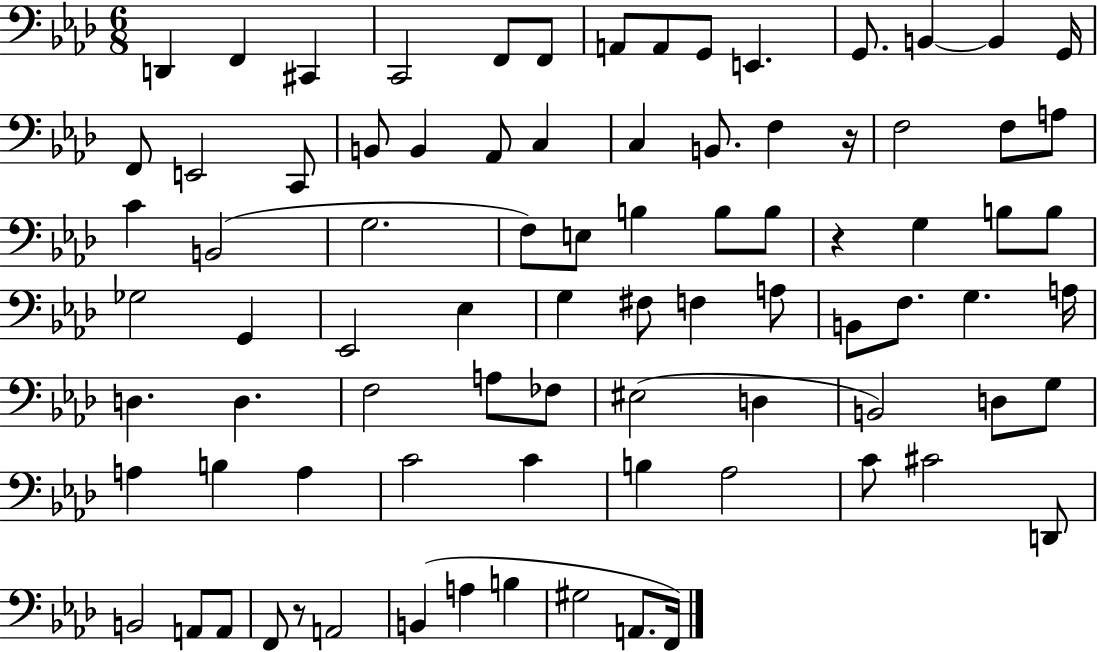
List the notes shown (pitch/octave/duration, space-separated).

D2/q F2/q C#2/q C2/h F2/e F2/e A2/e A2/e G2/e E2/q. G2/e. B2/q B2/q G2/s F2/e E2/h C2/e B2/e B2/q Ab2/e C3/q C3/q B2/e. F3/q R/s F3/h F3/e A3/e C4/q B2/h G3/h. F3/e E3/e B3/q B3/e B3/e R/q G3/q B3/e B3/e Gb3/h G2/q Eb2/h Eb3/q G3/q F#3/e F3/q A3/e B2/e F3/e. G3/q. A3/s D3/q. D3/q. F3/h A3/e Fb3/e E#3/h D3/q B2/h D3/e G3/e A3/q B3/q A3/q C4/h C4/q B3/q Ab3/h C4/e C#4/h D2/e B2/h A2/e A2/e F2/e R/e A2/h B2/q A3/q B3/q G#3/h A2/e. F2/s